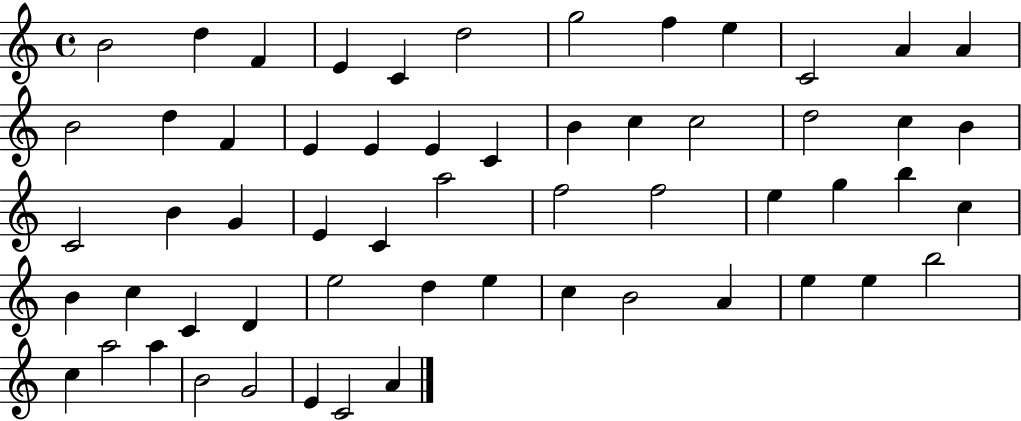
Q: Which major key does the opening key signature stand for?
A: C major